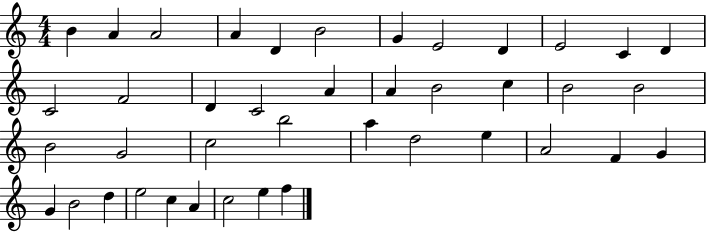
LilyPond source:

{
  \clef treble
  \numericTimeSignature
  \time 4/4
  \key c \major
  b'4 a'4 a'2 | a'4 d'4 b'2 | g'4 e'2 d'4 | e'2 c'4 d'4 | \break c'2 f'2 | d'4 c'2 a'4 | a'4 b'2 c''4 | b'2 b'2 | \break b'2 g'2 | c''2 b''2 | a''4 d''2 e''4 | a'2 f'4 g'4 | \break g'4 b'2 d''4 | e''2 c''4 a'4 | c''2 e''4 f''4 | \bar "|."
}